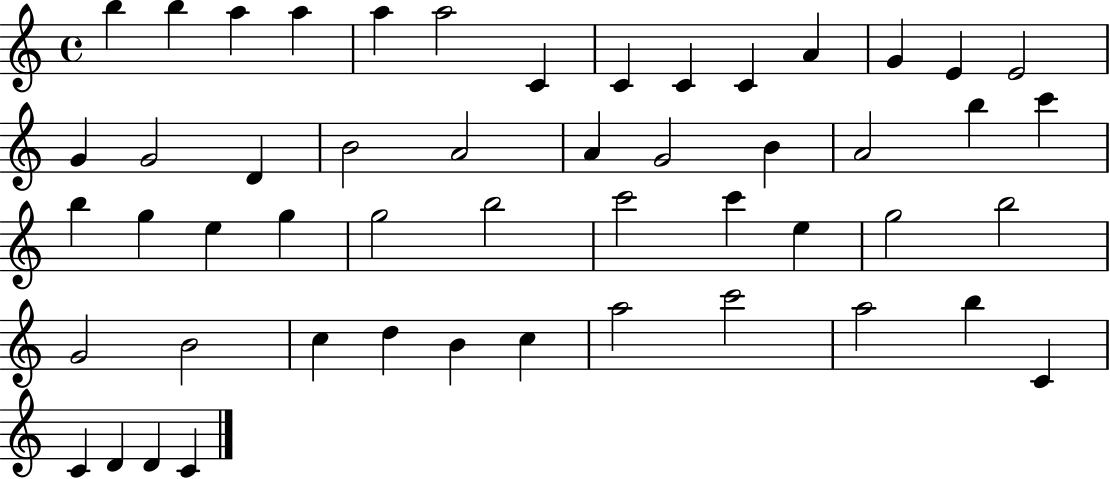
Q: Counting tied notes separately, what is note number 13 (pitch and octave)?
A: E4